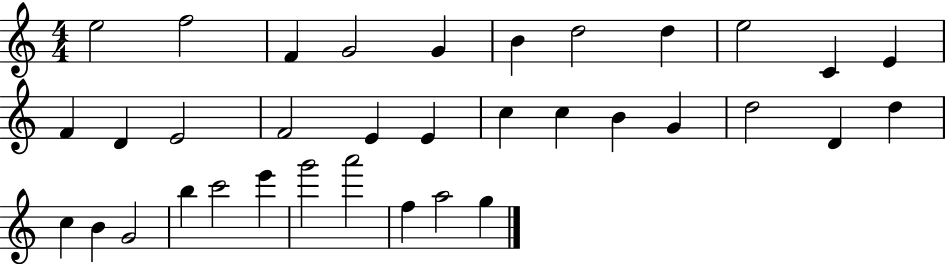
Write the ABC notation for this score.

X:1
T:
M:4/4
L:1/8
K:C
e4 f4 | F2 G4 G2 | B2 d4 d2 | e4 C2 E2 |
F2 D2 E4 | F4 E2 E2 | c2 c2 B2 G2 | d4 D2 d2 |
c2 B2 G4 | b2 c'4 e'2 | g'4 a'4 | f2 a4 g2 |]